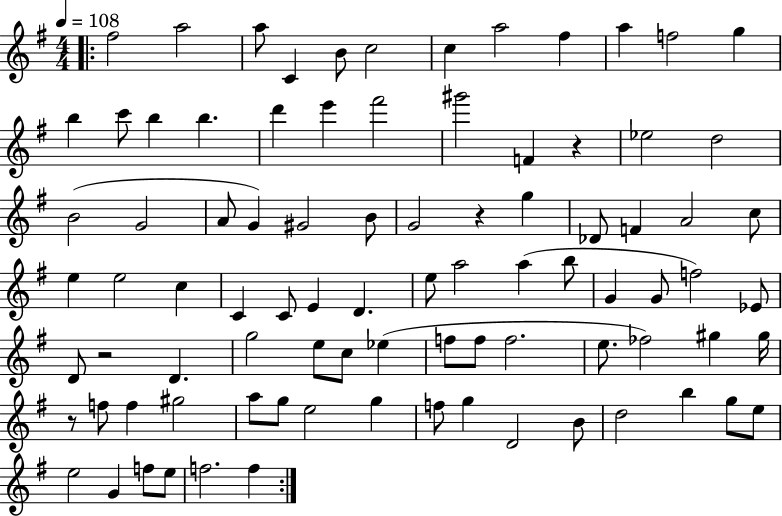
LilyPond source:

{
  \clef treble
  \numericTimeSignature
  \time 4/4
  \key g \major
  \tempo 4 = 108
  \repeat volta 2 { \bar ".|:" fis''2 a''2 | a''8 c'4 b'8 c''2 | c''4 a''2 fis''4 | a''4 f''2 g''4 | \break b''4 c'''8 b''4 b''4. | d'''4 e'''4 fis'''2 | gis'''2 f'4 r4 | ees''2 d''2 | \break b'2( g'2 | a'8 g'4) gis'2 b'8 | g'2 r4 g''4 | des'8 f'4 a'2 c''8 | \break e''4 e''2 c''4 | c'4 c'8 e'4 d'4. | e''8 a''2 a''4( b''8 | g'4 g'8 f''2) ees'8 | \break d'8 r2 d'4. | g''2 e''8 c''8 ees''4( | f''8 f''8 f''2. | e''8. fes''2) gis''4 gis''16 | \break r8 f''8 f''4 gis''2 | a''8 g''8 e''2 g''4 | f''8 g''4 d'2 b'8 | d''2 b''4 g''8 e''8 | \break e''2 g'4 f''8 e''8 | f''2. f''4 | }
}